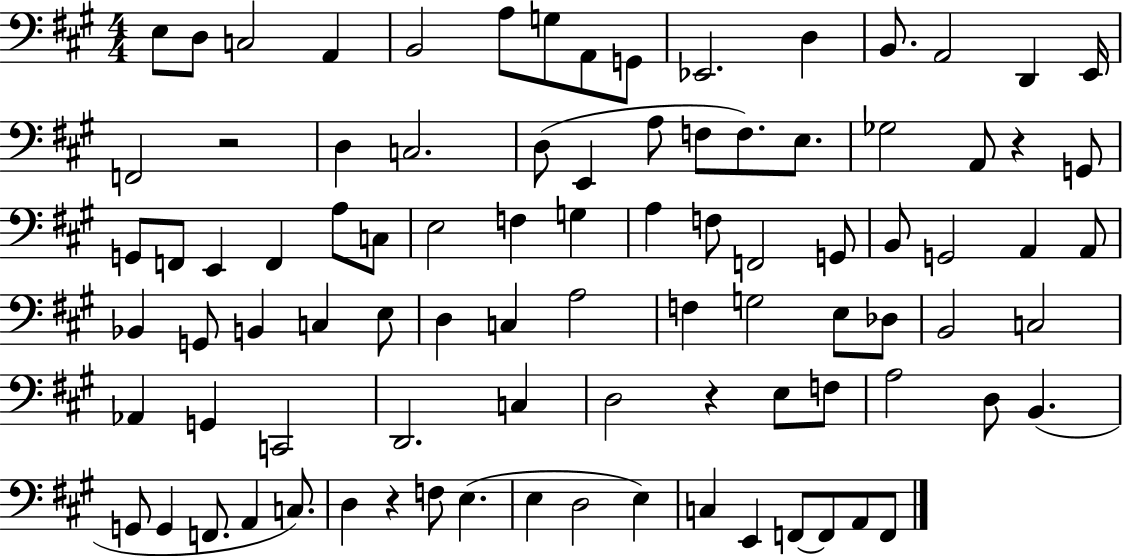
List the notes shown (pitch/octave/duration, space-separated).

E3/e D3/e C3/h A2/q B2/h A3/e G3/e A2/e G2/e Eb2/h. D3/q B2/e. A2/h D2/q E2/s F2/h R/h D3/q C3/h. D3/e E2/q A3/e F3/e F3/e. E3/e. Gb3/h A2/e R/q G2/e G2/e F2/e E2/q F2/q A3/e C3/e E3/h F3/q G3/q A3/q F3/e F2/h G2/e B2/e G2/h A2/q A2/e Bb2/q G2/e B2/q C3/q E3/e D3/q C3/q A3/h F3/q G3/h E3/e Db3/e B2/h C3/h Ab2/q G2/q C2/h D2/h. C3/q D3/h R/q E3/e F3/e A3/h D3/e B2/q. G2/e G2/q F2/e. A2/q C3/e. D3/q R/q F3/e E3/q. E3/q D3/h E3/q C3/q E2/q F2/e F2/e A2/e F2/e